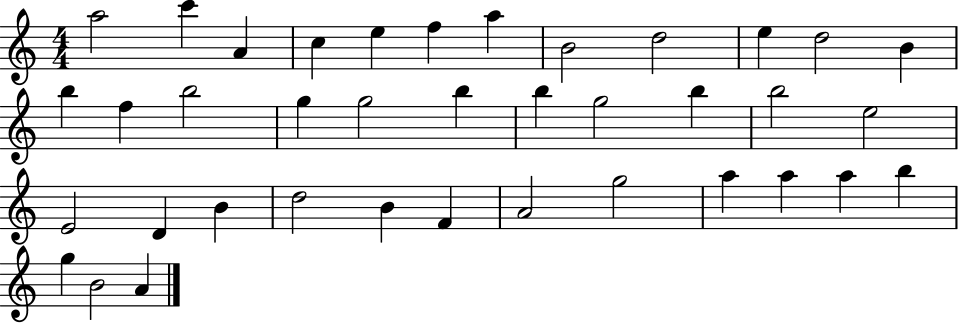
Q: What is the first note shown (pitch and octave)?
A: A5